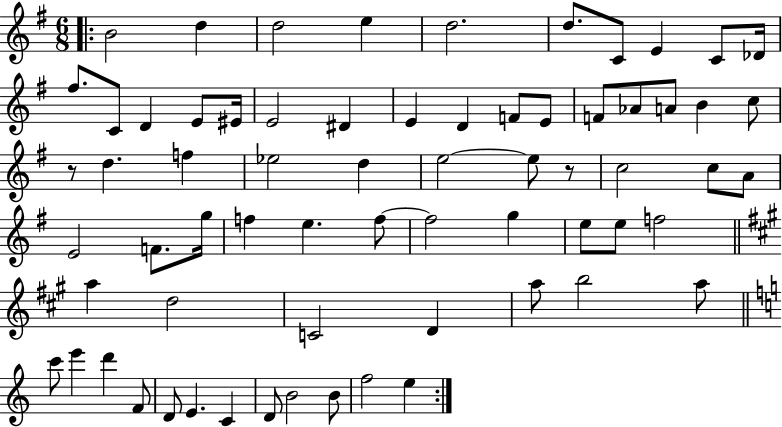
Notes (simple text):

B4/h D5/q D5/h E5/q D5/h. D5/e. C4/e E4/q C4/e Db4/s F#5/e. C4/e D4/q E4/e E#4/s E4/h D#4/q E4/q D4/q F4/e E4/e F4/e Ab4/e A4/e B4/q C5/e R/e D5/q. F5/q Eb5/h D5/q E5/h E5/e R/e C5/h C5/e A4/e E4/h F4/e. G5/s F5/q E5/q. F5/e F5/h G5/q E5/e E5/e F5/h A5/q D5/h C4/h D4/q A5/e B5/h A5/e C6/e E6/q D6/q F4/e D4/e E4/q. C4/q D4/e B4/h B4/e F5/h E5/q